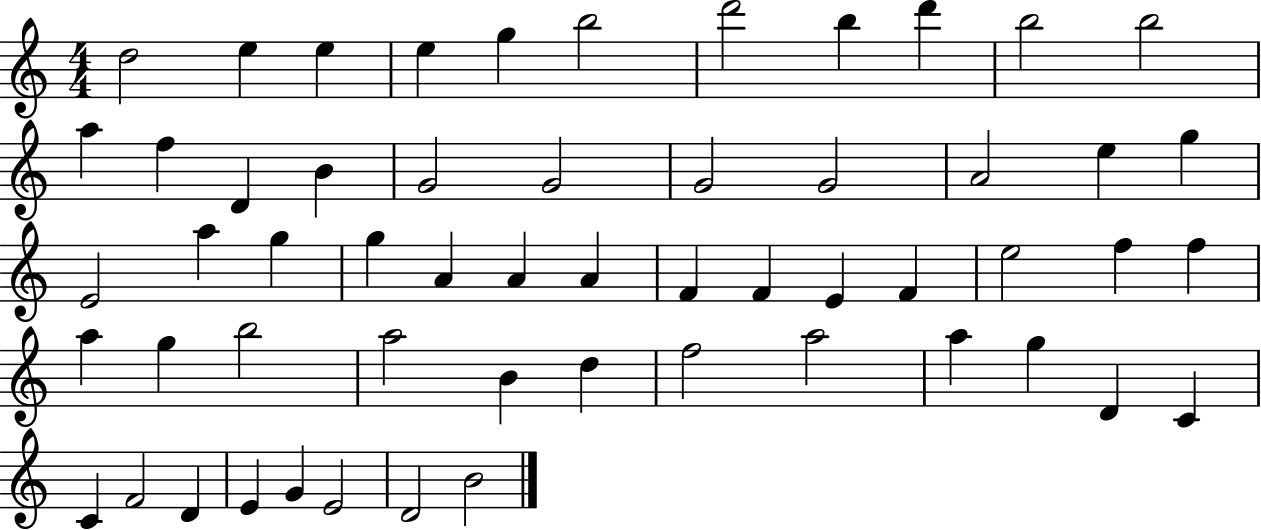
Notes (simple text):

D5/h E5/q E5/q E5/q G5/q B5/h D6/h B5/q D6/q B5/h B5/h A5/q F5/q D4/q B4/q G4/h G4/h G4/h G4/h A4/h E5/q G5/q E4/h A5/q G5/q G5/q A4/q A4/q A4/q F4/q F4/q E4/q F4/q E5/h F5/q F5/q A5/q G5/q B5/h A5/h B4/q D5/q F5/h A5/h A5/q G5/q D4/q C4/q C4/q F4/h D4/q E4/q G4/q E4/h D4/h B4/h